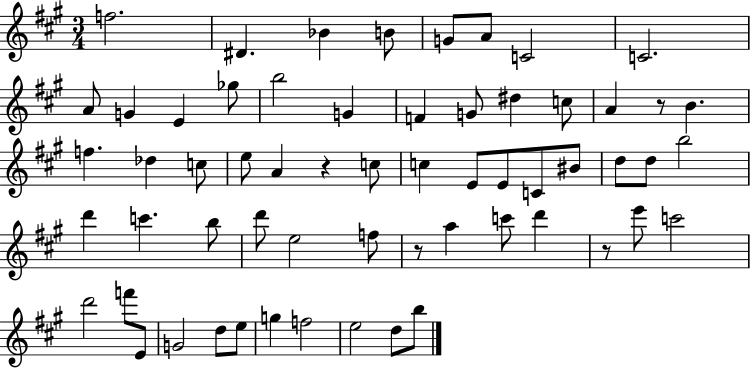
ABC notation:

X:1
T:
M:3/4
L:1/8
K:A
=f6 | ^D3 _B2 =B | =G A =C4 | =C6 |
A =G2 E2 _g | b4 =G2 | =F2 =G ^d2 =c | A2 z B3 |
=f3 _d2 =c | e A2 z2 =c | =c2 E E =C ^B | d d b4 |
d'2 =c'3 b | d' e4 =f | z a2 =c' d'2 | z e' =c'4 |
d'4 =f' E | =G4 d e | =g2 =f4 | e4 d b |]